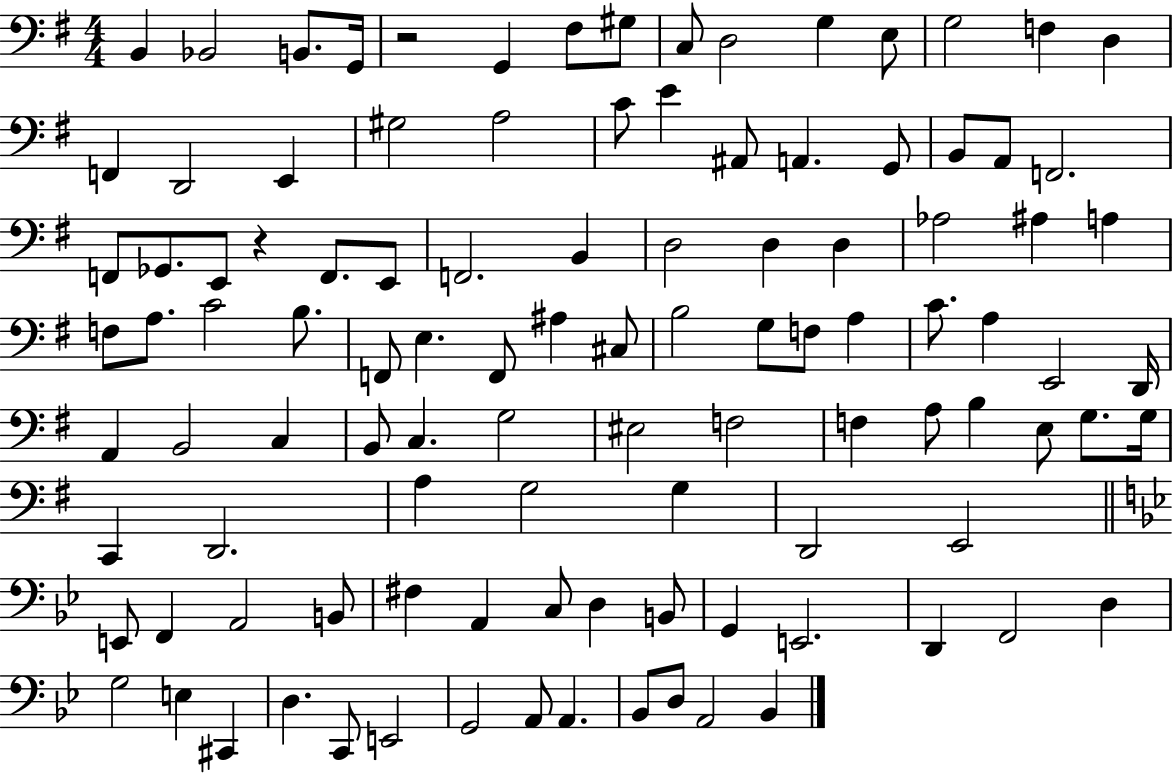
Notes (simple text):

B2/q Bb2/h B2/e. G2/s R/h G2/q F#3/e G#3/e C3/e D3/h G3/q E3/e G3/h F3/q D3/q F2/q D2/h E2/q G#3/h A3/h C4/e E4/q A#2/e A2/q. G2/e B2/e A2/e F2/h. F2/e Gb2/e. E2/e R/q F2/e. E2/e F2/h. B2/q D3/h D3/q D3/q Ab3/h A#3/q A3/q F3/e A3/e. C4/h B3/e. F2/e E3/q. F2/e A#3/q C#3/e B3/h G3/e F3/e A3/q C4/e. A3/q E2/h D2/s A2/q B2/h C3/q B2/e C3/q. G3/h E#3/h F3/h F3/q A3/e B3/q E3/e G3/e. G3/s C2/q D2/h. A3/q G3/h G3/q D2/h E2/h E2/e F2/q A2/h B2/e F#3/q A2/q C3/e D3/q B2/e G2/q E2/h. D2/q F2/h D3/q G3/h E3/q C#2/q D3/q. C2/e E2/h G2/h A2/e A2/q. Bb2/e D3/e A2/h Bb2/q